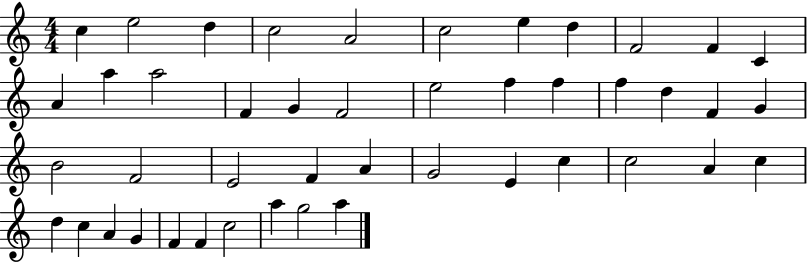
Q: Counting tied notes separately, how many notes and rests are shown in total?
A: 45